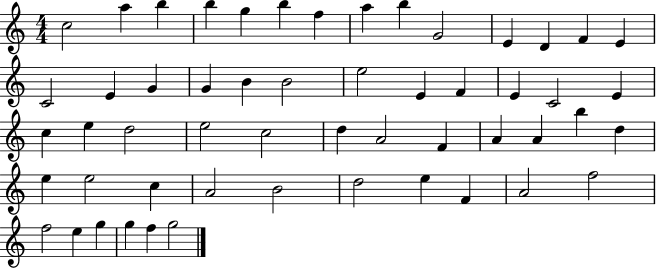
{
  \clef treble
  \numericTimeSignature
  \time 4/4
  \key c \major
  c''2 a''4 b''4 | b''4 g''4 b''4 f''4 | a''4 b''4 g'2 | e'4 d'4 f'4 e'4 | \break c'2 e'4 g'4 | g'4 b'4 b'2 | e''2 e'4 f'4 | e'4 c'2 e'4 | \break c''4 e''4 d''2 | e''2 c''2 | d''4 a'2 f'4 | a'4 a'4 b''4 d''4 | \break e''4 e''2 c''4 | a'2 b'2 | d''2 e''4 f'4 | a'2 f''2 | \break f''2 e''4 g''4 | g''4 f''4 g''2 | \bar "|."
}